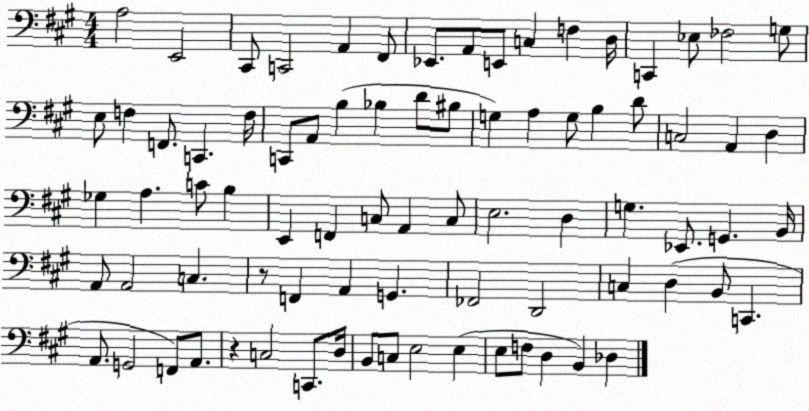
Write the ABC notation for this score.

X:1
T:
M:4/4
L:1/8
K:A clef=bass
A,4 E,,4 | C,, =C,,4 A,,2 F,, | _E,,3/2 A,, =E,, =C,2 =F,2 D,/2 | =C,,2 _E, _F,4 =G, |
E, =F,2 =F,,3/2 =C,,3 =F,/2 | =C,, A,, (B,2 _B,2 D ^B, | =G,2) A,2 =G, B,2 D | =C,4 A,,2 D,2 |
_G,2 A,3 =C B,2 | E,,2 =F,,2 =C, A,,2 =C, | E,6 D,2 | =G,3 _E,,3/2 =G,,3 B,,/2 |
A,, A,,4 =C,3 | z =F,,2 A,,2 =G,,3 | _F,,4 D,,4 | =C,2 (D,2 B,, =C,,3 |
A,,3/2 =G,,4 =F,,) A,,3/2 | z2 =C,4 =C,,3/2 D,/2 | B,, =C, E,4 (E,2 | E, =F, D,2 B,,2) _D,2 |]